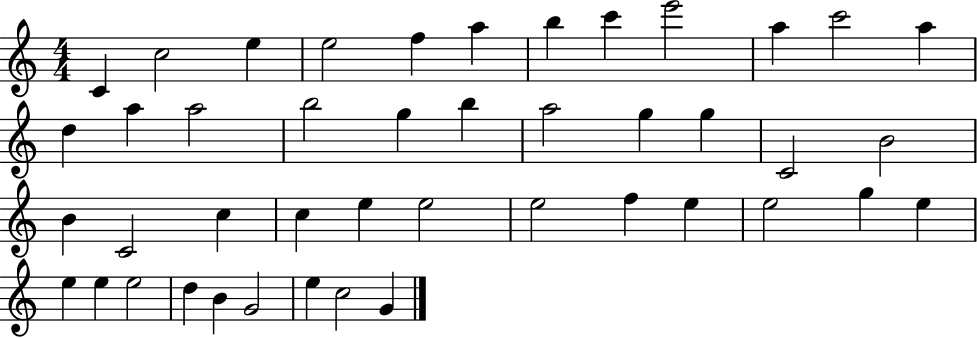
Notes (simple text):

C4/q C5/h E5/q E5/h F5/q A5/q B5/q C6/q E6/h A5/q C6/h A5/q D5/q A5/q A5/h B5/h G5/q B5/q A5/h G5/q G5/q C4/h B4/h B4/q C4/h C5/q C5/q E5/q E5/h E5/h F5/q E5/q E5/h G5/q E5/q E5/q E5/q E5/h D5/q B4/q G4/h E5/q C5/h G4/q